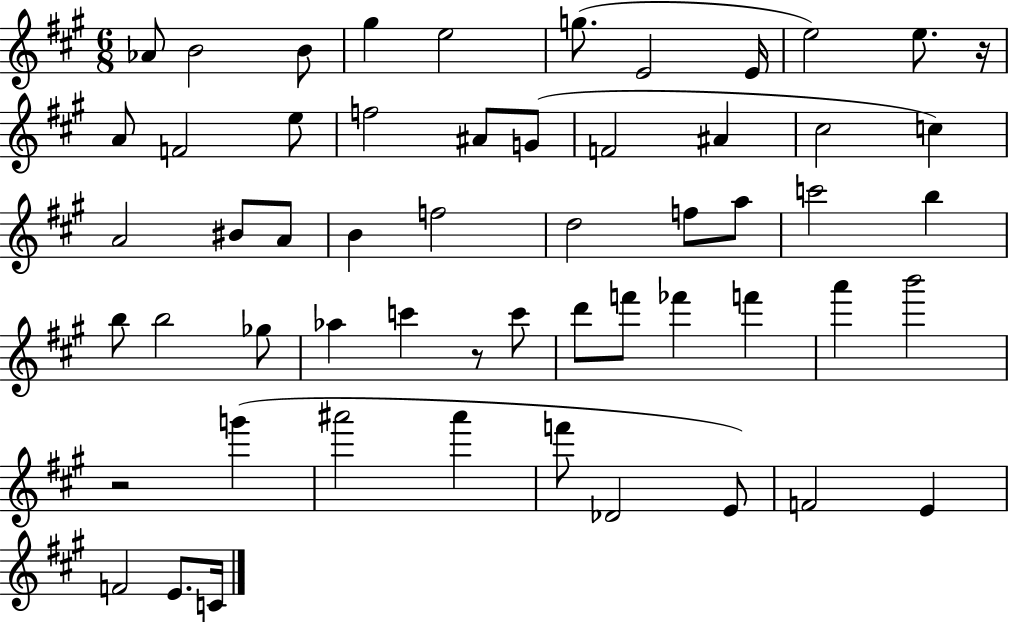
{
  \clef treble
  \numericTimeSignature
  \time 6/8
  \key a \major
  aes'8 b'2 b'8 | gis''4 e''2 | g''8.( e'2 e'16 | e''2) e''8. r16 | \break a'8 f'2 e''8 | f''2 ais'8 g'8( | f'2 ais'4 | cis''2 c''4) | \break a'2 bis'8 a'8 | b'4 f''2 | d''2 f''8 a''8 | c'''2 b''4 | \break b''8 b''2 ges''8 | aes''4 c'''4 r8 c'''8 | d'''8 f'''8 fes'''4 f'''4 | a'''4 b'''2 | \break r2 g'''4( | ais'''2 ais'''4 | f'''8 des'2 e'8) | f'2 e'4 | \break f'2 e'8. c'16 | \bar "|."
}